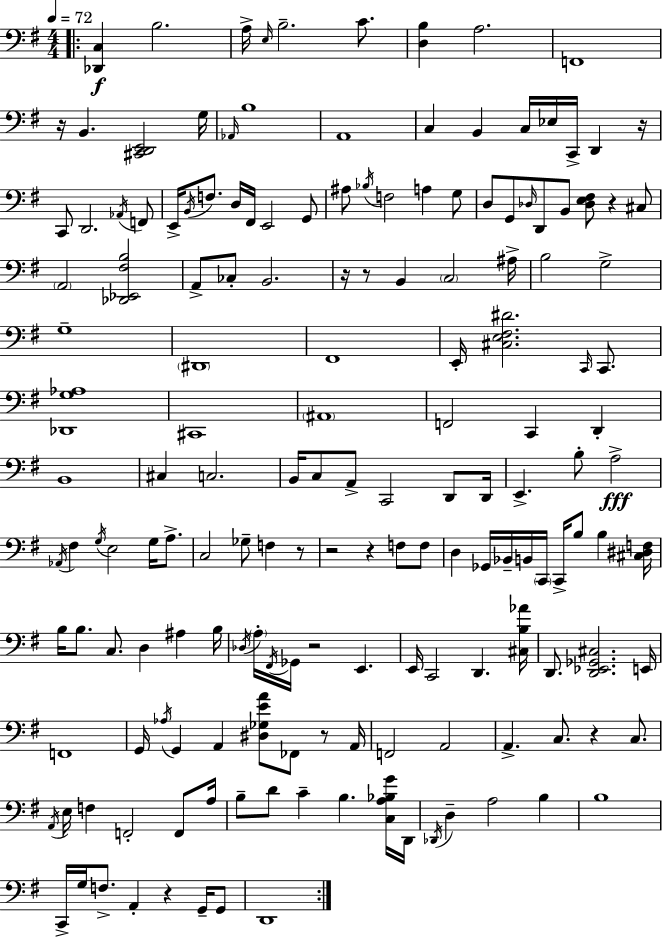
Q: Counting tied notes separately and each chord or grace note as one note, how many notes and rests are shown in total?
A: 166